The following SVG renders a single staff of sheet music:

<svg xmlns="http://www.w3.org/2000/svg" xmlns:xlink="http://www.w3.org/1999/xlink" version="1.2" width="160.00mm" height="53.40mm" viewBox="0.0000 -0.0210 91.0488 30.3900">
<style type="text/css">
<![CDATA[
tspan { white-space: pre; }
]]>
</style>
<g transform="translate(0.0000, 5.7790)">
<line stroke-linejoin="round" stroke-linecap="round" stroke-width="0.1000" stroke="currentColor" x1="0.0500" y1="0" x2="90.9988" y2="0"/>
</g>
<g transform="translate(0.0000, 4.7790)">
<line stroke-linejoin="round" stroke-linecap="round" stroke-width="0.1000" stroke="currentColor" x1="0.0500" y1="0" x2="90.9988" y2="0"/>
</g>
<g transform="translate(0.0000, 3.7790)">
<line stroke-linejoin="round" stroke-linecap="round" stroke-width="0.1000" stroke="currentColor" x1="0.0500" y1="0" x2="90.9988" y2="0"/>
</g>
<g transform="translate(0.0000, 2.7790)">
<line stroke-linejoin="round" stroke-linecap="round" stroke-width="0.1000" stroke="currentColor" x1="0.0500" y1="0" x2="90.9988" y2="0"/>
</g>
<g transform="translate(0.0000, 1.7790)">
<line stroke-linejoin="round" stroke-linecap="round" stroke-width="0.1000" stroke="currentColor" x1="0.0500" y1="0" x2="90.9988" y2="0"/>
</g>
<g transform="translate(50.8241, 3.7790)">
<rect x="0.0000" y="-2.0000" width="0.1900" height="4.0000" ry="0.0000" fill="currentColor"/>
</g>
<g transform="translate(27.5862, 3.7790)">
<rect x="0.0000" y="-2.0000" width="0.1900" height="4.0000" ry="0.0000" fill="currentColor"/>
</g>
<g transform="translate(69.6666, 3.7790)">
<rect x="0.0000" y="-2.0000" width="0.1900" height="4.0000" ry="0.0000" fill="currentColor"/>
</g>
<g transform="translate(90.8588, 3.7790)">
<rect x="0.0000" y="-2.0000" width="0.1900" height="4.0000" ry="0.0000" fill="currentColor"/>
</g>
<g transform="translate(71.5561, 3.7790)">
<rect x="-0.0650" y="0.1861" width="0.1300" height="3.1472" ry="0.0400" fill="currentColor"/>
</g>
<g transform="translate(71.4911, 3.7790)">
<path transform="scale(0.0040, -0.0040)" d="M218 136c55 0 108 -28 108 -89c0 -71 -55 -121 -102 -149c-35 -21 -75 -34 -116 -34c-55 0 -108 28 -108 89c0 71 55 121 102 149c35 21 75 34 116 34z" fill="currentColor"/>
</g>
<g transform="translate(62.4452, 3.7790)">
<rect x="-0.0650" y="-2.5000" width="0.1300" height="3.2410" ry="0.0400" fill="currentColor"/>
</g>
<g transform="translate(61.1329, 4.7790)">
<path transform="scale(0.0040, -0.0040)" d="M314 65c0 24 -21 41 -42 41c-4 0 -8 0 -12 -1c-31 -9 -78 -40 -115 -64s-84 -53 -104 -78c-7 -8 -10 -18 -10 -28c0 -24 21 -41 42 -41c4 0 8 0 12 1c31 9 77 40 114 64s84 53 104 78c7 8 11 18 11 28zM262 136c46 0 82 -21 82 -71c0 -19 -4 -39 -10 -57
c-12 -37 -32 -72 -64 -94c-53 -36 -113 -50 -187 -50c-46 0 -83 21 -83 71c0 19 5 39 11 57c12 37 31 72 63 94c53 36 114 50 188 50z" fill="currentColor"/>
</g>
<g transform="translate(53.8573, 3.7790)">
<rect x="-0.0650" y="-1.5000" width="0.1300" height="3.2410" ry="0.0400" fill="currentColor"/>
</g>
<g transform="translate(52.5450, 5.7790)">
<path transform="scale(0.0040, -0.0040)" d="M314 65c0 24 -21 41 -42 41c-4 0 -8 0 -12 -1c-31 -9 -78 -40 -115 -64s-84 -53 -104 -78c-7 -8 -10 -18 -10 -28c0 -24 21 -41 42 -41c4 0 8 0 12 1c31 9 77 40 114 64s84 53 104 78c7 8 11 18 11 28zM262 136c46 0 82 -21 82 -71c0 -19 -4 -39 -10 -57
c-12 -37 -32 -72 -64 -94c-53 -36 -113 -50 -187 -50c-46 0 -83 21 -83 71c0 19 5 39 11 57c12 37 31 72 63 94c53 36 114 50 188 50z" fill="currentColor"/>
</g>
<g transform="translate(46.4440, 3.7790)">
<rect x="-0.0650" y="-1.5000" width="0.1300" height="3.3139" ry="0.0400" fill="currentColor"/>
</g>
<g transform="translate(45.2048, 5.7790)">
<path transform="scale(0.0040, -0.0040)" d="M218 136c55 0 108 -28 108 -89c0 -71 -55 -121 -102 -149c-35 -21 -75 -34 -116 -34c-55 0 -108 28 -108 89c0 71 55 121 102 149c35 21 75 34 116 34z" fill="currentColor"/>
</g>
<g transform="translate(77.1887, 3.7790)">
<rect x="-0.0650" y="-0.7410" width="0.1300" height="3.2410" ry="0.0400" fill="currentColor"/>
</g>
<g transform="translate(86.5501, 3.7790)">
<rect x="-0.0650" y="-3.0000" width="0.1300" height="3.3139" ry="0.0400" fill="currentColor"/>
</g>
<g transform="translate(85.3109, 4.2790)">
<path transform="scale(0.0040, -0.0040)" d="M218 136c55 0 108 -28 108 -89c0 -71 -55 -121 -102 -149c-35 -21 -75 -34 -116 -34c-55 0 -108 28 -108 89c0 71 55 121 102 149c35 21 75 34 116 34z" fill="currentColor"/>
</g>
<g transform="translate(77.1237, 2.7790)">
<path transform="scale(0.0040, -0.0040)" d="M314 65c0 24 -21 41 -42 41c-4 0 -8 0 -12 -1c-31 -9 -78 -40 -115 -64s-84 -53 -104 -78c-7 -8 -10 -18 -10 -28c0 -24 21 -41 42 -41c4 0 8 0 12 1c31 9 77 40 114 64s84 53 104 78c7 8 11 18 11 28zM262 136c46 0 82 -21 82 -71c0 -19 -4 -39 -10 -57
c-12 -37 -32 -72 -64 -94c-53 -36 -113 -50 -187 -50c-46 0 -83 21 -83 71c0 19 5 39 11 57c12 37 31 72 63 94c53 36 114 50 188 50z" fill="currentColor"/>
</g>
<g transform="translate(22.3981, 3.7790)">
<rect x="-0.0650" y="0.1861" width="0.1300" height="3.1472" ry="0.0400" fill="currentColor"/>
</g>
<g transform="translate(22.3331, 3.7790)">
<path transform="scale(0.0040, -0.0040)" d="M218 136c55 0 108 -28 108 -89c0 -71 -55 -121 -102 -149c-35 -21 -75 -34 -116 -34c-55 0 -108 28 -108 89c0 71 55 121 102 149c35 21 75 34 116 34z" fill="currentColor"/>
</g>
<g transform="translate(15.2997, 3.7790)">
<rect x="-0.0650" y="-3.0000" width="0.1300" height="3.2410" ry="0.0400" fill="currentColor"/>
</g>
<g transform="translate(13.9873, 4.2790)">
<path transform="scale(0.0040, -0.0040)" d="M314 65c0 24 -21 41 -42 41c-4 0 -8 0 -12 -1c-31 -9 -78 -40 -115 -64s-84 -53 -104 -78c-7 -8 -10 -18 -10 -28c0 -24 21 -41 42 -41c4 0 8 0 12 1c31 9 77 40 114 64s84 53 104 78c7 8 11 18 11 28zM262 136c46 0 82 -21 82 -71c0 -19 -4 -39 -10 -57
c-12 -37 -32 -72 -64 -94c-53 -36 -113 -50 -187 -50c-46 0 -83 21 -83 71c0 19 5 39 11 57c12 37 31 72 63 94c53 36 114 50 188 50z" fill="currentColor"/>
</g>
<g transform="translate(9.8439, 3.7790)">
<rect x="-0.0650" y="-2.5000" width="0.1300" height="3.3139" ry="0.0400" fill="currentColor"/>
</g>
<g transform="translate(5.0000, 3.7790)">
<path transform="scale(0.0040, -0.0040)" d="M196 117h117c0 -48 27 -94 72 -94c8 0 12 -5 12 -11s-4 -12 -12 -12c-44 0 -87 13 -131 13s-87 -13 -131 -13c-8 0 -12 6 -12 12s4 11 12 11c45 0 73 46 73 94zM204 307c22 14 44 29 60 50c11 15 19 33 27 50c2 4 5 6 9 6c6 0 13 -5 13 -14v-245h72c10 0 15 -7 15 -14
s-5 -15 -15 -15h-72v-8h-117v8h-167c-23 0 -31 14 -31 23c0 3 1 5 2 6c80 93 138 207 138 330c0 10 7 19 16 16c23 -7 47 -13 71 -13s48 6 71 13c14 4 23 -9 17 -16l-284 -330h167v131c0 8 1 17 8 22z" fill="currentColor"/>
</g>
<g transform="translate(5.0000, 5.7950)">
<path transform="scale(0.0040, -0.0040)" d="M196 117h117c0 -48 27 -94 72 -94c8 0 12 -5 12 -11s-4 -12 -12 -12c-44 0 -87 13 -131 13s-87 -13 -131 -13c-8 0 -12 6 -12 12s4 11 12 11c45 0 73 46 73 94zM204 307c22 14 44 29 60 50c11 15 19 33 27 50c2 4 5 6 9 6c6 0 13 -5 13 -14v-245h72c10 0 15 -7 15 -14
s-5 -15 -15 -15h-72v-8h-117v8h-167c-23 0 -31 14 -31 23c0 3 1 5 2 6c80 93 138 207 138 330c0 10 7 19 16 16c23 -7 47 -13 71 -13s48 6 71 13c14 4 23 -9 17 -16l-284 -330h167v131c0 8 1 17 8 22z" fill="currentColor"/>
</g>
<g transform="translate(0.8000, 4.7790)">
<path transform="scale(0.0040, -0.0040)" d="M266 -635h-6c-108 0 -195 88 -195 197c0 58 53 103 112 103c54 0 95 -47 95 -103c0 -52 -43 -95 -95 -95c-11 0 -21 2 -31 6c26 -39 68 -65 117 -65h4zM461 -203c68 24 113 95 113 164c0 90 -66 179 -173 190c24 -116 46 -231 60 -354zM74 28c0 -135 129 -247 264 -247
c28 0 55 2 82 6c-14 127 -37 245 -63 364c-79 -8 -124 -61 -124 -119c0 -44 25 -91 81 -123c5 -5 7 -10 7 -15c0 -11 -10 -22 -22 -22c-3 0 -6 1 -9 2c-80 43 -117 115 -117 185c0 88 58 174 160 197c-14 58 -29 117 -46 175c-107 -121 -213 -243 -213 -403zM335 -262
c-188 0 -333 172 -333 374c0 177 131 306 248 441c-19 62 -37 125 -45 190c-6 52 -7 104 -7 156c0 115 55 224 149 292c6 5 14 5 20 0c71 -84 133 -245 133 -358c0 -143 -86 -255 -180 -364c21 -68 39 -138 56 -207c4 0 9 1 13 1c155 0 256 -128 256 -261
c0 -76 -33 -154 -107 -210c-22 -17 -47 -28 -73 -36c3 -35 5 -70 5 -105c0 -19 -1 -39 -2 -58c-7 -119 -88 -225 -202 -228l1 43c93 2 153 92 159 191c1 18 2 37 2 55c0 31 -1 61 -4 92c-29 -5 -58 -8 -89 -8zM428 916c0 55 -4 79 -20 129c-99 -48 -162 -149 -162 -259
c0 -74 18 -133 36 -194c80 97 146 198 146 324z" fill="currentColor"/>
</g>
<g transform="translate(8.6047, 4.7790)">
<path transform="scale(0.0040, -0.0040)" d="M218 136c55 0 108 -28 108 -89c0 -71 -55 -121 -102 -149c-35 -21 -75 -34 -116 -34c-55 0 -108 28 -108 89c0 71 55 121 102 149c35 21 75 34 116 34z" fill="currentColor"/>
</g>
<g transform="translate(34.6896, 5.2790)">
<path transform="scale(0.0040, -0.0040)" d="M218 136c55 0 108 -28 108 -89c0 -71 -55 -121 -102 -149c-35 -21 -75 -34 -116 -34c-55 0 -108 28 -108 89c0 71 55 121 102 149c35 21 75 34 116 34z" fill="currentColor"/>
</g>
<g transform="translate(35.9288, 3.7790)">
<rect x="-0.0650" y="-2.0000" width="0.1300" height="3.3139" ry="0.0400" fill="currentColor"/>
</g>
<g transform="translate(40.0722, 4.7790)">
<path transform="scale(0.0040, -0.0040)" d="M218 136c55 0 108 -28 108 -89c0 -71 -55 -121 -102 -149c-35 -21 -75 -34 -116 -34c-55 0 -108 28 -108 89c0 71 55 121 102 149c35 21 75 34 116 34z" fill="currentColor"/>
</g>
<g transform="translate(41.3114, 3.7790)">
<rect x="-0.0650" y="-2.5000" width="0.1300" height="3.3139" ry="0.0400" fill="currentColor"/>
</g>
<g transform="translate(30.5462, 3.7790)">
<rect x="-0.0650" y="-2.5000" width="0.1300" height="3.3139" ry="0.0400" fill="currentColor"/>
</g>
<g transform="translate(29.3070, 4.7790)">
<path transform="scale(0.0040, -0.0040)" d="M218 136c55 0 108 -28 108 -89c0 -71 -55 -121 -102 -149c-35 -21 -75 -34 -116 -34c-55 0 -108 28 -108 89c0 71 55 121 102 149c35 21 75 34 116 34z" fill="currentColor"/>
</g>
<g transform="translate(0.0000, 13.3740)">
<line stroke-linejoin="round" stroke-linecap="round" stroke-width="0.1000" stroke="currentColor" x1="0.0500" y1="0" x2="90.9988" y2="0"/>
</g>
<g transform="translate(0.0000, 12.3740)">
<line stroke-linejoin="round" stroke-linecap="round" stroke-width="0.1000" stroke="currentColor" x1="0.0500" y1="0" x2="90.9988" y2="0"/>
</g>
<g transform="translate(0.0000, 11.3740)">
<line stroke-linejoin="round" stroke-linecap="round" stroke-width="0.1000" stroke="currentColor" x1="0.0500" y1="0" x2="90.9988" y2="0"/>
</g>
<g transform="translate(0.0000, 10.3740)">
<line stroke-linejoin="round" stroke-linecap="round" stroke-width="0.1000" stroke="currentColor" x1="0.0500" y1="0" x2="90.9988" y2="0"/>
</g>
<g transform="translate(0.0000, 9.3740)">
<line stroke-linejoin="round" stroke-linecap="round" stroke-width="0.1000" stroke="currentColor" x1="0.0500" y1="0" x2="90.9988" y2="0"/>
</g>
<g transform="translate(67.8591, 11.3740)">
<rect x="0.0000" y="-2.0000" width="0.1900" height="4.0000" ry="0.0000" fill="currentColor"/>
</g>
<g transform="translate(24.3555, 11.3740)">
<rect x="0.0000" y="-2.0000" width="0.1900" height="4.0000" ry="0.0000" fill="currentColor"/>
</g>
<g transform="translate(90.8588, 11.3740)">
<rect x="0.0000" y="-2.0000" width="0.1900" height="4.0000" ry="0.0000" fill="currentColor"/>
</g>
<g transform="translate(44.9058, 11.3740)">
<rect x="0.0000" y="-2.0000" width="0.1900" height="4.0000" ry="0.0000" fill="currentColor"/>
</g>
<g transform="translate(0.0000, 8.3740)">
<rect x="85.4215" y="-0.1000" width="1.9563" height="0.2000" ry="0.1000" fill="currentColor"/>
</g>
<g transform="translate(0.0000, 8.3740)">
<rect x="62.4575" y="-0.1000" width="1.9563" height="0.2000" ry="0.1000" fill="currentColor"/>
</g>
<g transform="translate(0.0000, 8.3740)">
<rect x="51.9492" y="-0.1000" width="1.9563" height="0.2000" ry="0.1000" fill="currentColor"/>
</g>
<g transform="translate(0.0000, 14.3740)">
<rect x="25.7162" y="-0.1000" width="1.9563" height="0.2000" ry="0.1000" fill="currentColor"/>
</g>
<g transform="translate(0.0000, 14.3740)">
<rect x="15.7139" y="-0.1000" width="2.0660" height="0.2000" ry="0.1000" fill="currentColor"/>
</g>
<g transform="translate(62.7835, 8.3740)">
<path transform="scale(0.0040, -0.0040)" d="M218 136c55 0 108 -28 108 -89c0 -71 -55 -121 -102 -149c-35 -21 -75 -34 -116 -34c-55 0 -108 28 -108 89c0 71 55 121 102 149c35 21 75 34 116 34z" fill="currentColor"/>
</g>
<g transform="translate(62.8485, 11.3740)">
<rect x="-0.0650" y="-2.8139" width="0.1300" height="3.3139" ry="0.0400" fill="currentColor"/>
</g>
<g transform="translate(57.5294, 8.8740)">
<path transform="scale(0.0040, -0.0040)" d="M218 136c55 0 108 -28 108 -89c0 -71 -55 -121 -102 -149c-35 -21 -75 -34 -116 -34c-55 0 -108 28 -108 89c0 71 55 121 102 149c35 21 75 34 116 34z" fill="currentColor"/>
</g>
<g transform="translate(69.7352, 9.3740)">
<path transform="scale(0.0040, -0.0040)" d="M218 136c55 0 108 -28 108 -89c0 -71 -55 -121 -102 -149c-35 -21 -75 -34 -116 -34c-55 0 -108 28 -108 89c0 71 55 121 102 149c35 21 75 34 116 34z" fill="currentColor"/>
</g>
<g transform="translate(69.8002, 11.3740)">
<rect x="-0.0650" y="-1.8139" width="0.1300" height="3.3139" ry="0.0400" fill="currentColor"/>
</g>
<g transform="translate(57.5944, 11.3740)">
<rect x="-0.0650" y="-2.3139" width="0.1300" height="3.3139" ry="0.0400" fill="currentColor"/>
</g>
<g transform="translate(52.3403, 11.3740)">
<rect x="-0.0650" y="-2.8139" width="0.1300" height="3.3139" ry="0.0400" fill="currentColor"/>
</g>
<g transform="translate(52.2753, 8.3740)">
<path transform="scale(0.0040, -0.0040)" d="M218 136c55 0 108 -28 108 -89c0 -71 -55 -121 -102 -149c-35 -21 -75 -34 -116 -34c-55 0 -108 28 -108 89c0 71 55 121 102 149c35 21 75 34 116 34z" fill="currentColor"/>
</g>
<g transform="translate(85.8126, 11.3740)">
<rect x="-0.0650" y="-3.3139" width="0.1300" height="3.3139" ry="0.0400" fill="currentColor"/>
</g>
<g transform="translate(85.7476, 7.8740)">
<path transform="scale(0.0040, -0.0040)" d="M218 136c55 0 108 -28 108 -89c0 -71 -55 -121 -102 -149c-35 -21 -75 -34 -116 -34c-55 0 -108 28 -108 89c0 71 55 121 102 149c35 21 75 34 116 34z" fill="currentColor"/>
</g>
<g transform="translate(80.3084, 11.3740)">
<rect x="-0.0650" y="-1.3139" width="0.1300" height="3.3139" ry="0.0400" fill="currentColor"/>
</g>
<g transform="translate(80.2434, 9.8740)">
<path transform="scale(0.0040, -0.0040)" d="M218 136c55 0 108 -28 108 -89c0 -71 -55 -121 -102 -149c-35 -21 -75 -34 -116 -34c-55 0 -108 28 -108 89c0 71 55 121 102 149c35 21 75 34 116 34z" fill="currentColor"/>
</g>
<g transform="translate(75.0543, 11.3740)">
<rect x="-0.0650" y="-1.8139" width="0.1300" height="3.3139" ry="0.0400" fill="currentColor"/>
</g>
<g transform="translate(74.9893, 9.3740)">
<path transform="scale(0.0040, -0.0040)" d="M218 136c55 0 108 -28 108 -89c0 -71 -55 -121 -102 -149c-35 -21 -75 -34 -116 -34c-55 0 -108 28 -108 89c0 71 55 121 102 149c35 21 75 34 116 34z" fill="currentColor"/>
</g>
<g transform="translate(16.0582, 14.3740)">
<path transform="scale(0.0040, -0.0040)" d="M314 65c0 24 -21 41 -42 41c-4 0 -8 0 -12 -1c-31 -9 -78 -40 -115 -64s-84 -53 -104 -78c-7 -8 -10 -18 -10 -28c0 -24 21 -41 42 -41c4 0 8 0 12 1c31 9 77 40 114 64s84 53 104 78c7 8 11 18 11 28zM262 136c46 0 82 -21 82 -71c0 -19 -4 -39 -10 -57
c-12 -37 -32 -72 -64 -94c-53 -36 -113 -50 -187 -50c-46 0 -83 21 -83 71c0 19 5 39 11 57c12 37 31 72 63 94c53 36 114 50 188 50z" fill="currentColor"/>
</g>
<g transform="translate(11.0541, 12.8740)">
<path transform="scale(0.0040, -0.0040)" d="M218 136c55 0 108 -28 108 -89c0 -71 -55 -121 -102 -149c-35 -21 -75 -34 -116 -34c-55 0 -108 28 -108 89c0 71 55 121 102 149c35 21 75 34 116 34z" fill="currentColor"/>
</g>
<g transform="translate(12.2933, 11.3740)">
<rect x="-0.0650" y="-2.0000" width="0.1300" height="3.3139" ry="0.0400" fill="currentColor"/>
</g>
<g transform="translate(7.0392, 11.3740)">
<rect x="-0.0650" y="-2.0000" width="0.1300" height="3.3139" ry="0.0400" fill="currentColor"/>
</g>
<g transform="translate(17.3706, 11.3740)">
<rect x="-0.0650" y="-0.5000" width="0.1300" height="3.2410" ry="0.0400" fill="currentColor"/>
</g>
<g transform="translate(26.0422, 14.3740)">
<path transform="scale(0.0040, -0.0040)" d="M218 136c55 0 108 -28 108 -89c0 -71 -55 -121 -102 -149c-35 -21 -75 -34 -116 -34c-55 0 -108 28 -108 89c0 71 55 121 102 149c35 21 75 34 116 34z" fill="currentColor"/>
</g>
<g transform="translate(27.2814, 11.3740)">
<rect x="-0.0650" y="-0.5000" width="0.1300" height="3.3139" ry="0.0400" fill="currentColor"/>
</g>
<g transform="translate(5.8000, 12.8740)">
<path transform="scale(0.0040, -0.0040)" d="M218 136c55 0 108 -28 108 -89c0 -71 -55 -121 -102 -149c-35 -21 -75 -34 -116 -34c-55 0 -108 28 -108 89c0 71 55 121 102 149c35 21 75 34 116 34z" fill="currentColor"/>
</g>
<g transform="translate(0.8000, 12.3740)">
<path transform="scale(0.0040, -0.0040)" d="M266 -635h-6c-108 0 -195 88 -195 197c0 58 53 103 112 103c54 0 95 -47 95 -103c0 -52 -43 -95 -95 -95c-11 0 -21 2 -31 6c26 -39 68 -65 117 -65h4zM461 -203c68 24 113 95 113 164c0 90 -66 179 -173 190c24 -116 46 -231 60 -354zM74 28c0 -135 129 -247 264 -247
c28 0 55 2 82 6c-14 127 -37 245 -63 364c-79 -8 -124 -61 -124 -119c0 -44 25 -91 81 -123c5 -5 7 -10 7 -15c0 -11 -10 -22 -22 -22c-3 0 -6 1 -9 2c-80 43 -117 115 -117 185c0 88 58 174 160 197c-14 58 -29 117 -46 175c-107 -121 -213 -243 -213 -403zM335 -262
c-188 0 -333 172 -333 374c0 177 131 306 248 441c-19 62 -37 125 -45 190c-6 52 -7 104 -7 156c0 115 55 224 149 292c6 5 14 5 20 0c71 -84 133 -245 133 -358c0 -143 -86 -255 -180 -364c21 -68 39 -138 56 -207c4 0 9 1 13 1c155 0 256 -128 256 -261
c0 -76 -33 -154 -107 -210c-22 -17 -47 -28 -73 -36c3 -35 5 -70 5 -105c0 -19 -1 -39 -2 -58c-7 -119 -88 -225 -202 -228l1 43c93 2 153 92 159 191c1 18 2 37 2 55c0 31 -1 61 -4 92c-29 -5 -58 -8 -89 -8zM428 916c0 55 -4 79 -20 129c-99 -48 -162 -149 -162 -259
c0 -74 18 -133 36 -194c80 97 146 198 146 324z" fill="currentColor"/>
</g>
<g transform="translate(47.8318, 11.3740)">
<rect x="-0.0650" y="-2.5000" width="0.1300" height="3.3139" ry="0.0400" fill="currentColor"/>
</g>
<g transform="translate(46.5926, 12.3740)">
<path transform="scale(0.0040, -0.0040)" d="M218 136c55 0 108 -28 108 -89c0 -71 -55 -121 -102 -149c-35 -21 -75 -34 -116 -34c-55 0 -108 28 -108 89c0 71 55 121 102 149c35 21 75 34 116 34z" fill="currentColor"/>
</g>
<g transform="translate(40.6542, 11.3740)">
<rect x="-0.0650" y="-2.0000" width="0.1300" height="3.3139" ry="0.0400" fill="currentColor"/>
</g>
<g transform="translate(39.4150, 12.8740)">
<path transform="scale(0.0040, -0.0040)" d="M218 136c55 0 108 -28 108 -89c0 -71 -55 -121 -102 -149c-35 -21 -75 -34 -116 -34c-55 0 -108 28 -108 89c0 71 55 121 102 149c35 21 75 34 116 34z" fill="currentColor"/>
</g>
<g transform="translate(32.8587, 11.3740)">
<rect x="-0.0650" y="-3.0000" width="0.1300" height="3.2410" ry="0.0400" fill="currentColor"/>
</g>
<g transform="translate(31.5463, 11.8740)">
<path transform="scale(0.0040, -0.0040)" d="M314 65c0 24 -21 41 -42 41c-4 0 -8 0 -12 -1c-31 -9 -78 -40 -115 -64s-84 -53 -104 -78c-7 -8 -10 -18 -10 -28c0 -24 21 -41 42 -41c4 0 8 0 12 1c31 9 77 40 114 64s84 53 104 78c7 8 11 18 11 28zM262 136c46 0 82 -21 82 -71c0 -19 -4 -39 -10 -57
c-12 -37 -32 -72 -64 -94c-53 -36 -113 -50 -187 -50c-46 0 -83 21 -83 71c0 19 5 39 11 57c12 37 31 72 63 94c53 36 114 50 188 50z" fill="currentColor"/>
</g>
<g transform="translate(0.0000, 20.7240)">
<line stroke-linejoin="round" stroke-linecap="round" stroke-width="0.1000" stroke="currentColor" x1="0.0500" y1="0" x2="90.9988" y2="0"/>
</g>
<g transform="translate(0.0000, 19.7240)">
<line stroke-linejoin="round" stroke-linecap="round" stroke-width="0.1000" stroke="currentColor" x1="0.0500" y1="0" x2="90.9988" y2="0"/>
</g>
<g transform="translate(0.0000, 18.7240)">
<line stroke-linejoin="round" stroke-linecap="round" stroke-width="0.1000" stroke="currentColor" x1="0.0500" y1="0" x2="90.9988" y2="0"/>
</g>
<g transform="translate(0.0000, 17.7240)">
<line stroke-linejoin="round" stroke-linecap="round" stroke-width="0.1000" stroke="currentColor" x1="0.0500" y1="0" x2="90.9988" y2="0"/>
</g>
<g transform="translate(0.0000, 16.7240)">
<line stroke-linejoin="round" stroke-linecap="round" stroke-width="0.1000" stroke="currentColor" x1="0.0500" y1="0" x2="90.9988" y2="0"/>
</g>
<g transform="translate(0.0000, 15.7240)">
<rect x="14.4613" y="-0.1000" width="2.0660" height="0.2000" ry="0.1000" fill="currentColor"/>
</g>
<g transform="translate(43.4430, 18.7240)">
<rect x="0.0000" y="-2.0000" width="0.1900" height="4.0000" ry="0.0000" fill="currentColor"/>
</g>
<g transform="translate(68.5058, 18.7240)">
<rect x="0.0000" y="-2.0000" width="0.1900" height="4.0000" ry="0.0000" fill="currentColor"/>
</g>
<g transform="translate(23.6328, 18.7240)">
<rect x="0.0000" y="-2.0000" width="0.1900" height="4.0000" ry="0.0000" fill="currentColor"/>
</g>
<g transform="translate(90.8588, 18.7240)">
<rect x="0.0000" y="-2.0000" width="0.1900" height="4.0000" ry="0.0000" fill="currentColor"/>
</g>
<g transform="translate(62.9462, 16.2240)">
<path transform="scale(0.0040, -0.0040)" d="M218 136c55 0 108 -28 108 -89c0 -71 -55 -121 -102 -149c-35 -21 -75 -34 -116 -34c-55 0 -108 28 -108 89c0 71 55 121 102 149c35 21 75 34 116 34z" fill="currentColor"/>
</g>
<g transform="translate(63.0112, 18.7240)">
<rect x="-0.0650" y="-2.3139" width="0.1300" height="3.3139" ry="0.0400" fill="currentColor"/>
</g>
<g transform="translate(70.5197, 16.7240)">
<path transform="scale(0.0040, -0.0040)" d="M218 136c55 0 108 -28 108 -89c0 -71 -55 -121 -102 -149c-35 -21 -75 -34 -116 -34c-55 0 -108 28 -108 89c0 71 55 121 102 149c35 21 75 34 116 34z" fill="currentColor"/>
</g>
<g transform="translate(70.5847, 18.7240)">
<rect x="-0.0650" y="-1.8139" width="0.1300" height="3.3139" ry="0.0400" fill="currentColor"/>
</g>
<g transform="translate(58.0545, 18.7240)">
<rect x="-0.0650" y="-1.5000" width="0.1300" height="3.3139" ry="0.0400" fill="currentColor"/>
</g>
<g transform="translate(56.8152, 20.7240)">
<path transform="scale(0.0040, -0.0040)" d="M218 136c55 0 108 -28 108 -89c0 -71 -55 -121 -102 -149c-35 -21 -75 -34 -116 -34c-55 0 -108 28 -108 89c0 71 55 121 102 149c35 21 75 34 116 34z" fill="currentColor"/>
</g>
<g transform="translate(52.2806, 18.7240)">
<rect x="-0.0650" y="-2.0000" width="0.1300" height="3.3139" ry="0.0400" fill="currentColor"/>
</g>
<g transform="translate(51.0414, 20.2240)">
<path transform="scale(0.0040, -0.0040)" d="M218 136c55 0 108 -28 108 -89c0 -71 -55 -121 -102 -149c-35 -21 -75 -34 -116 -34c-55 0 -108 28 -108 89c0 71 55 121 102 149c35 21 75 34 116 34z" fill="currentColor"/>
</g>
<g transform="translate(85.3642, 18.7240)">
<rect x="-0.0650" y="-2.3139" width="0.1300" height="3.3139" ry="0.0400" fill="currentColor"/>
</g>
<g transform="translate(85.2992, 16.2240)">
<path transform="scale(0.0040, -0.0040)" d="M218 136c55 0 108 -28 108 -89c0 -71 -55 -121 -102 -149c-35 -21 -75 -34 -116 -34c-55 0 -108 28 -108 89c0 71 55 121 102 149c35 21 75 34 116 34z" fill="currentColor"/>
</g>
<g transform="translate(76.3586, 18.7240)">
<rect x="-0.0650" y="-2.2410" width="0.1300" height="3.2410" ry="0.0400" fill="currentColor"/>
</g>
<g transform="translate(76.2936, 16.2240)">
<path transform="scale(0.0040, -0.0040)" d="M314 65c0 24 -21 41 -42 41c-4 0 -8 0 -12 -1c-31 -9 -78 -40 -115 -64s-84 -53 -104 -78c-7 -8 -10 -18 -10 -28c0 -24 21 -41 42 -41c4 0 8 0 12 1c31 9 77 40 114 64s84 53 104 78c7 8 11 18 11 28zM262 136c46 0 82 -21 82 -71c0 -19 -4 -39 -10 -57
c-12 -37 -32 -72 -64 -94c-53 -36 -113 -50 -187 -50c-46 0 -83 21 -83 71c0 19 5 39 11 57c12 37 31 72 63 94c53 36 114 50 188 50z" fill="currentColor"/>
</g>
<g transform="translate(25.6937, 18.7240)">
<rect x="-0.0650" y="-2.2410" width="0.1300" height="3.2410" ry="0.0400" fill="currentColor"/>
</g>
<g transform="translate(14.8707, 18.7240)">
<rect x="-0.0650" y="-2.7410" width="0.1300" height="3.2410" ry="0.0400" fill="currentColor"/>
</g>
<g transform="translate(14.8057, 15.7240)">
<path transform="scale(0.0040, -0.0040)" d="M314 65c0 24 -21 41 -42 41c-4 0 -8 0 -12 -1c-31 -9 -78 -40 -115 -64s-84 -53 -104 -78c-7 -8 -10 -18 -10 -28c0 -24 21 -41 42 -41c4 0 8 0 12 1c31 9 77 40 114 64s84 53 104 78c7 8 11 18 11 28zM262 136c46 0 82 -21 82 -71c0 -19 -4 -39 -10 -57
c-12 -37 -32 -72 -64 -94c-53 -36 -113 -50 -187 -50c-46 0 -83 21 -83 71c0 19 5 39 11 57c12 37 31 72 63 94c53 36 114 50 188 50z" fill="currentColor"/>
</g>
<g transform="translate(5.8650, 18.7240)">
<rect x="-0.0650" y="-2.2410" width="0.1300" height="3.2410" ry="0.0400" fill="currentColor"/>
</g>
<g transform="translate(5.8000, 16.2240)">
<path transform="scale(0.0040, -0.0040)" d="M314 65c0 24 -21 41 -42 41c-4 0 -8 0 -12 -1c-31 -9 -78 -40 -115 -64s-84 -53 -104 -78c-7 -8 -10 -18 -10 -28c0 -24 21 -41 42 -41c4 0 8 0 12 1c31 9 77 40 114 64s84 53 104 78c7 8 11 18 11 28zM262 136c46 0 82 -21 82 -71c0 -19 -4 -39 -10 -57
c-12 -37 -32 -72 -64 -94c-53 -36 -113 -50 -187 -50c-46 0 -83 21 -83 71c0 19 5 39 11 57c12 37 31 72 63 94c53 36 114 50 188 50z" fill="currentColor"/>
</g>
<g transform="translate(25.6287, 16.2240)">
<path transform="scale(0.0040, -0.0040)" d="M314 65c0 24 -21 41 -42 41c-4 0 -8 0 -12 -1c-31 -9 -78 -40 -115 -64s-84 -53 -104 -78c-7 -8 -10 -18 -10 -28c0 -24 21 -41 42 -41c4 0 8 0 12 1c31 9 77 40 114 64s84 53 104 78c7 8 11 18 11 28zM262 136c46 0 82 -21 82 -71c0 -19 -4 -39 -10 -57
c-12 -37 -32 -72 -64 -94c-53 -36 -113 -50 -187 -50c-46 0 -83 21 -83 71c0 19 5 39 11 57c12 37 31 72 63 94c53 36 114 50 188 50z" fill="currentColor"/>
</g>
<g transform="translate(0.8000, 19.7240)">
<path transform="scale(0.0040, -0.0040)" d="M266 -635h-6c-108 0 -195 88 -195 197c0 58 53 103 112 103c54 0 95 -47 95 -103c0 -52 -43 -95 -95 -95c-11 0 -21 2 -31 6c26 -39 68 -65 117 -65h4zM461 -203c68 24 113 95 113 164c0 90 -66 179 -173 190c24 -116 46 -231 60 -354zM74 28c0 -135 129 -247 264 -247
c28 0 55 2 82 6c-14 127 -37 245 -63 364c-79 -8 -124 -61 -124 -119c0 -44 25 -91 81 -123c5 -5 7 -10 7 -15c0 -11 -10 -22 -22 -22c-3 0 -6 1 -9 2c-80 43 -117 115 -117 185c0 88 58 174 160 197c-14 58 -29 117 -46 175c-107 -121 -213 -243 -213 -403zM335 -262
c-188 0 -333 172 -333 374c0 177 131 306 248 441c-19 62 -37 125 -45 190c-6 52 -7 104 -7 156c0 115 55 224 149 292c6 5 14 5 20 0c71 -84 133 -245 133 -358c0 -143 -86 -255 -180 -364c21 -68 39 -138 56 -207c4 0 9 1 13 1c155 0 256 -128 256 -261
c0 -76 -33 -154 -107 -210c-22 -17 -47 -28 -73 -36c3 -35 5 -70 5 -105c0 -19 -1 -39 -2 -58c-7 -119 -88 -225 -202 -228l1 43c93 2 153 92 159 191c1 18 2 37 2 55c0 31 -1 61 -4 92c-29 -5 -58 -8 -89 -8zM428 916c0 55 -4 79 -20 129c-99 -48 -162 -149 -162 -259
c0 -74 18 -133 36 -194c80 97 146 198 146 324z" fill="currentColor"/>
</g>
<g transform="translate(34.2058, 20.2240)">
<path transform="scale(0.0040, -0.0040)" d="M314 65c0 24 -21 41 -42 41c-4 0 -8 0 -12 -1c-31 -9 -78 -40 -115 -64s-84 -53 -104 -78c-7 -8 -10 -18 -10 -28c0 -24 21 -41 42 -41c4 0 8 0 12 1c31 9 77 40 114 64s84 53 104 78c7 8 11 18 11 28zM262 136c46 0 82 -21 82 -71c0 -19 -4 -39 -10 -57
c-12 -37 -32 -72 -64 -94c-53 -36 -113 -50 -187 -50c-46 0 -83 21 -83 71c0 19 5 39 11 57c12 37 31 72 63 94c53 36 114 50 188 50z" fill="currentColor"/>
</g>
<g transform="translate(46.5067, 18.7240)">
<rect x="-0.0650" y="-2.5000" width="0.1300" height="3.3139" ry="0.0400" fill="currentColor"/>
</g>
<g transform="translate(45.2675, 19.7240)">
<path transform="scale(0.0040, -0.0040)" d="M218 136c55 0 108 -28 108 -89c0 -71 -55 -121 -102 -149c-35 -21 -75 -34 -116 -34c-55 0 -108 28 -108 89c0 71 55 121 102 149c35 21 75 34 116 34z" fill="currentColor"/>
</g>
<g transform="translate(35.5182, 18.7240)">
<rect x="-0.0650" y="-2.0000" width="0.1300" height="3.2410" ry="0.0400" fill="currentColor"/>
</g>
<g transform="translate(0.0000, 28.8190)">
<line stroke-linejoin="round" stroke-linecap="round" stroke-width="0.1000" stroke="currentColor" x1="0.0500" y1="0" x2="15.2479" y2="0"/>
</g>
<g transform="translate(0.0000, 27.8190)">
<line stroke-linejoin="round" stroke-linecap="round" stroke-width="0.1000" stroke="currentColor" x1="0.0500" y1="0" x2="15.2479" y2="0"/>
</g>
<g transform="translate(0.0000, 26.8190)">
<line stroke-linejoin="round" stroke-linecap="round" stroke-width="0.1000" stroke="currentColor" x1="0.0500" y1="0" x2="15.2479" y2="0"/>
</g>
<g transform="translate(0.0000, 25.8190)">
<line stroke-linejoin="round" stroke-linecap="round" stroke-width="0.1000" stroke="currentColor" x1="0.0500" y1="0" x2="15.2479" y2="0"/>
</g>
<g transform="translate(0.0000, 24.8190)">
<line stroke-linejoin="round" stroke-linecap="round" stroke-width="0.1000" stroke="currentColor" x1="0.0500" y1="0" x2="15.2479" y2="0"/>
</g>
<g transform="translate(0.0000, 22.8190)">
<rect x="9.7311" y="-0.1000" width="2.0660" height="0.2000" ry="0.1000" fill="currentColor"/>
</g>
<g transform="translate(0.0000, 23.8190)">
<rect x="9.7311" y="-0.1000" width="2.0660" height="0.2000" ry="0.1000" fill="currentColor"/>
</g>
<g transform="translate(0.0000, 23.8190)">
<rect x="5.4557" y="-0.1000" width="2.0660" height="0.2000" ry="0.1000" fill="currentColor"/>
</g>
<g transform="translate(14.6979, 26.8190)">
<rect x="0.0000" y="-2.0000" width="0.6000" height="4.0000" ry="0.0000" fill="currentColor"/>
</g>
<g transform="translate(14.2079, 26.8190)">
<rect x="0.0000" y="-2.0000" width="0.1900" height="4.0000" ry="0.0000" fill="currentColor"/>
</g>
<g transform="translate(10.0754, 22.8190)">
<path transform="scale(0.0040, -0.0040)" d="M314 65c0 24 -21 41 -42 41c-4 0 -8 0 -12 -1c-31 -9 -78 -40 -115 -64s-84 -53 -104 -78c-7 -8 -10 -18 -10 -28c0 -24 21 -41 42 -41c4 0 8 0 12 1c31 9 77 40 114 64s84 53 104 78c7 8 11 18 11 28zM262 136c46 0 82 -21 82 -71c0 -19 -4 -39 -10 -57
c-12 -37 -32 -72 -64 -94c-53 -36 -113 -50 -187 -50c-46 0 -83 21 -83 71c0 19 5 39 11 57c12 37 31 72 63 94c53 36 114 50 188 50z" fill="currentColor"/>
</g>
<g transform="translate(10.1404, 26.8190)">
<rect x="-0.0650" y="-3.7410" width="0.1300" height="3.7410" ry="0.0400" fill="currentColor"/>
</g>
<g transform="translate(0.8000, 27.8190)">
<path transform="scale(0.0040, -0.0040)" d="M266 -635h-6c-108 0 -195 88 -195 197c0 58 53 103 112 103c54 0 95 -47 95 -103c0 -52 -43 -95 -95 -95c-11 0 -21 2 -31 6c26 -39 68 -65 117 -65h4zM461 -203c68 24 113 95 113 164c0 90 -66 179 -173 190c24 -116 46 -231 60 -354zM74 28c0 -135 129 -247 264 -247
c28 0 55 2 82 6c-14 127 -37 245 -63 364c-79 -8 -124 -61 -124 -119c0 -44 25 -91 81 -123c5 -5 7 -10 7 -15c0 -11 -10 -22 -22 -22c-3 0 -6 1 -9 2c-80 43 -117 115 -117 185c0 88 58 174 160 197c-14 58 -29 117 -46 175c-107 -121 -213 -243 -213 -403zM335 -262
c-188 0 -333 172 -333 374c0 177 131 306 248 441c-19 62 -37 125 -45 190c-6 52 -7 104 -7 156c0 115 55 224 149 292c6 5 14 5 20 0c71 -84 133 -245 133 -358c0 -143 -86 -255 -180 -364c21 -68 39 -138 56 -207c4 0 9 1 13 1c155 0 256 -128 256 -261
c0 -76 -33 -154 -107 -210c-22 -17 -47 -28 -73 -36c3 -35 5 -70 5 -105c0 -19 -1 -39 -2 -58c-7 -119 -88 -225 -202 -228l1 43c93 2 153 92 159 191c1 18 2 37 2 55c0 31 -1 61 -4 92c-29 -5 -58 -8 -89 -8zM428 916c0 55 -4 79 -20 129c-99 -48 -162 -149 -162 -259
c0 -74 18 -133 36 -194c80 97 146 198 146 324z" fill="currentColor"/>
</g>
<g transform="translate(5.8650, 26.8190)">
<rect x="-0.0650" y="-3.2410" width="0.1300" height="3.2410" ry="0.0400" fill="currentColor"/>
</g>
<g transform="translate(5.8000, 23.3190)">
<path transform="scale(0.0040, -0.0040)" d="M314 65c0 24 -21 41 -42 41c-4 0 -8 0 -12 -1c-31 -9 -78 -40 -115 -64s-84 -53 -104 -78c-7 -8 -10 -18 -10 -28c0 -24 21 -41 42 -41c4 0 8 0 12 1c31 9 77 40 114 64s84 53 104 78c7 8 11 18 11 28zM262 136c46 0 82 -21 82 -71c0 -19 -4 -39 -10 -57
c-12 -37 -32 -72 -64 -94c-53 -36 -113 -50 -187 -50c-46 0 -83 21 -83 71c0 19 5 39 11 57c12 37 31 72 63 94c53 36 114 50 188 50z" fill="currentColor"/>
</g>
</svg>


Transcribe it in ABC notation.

X:1
T:
M:4/4
L:1/8
K:C
G2 A4 B2 | G2 F2 G2 E2 | E4 G4 | B2 d4 A2 |
F2 F2 C4 | C2 A4 F2 | G2 a2 g2 a2 | f2 f2 e2 b2 |
g4 a4 | g4 F4 | G2 F2 E2 g2 | f2 g4 g2 |
b4 c'4 |]